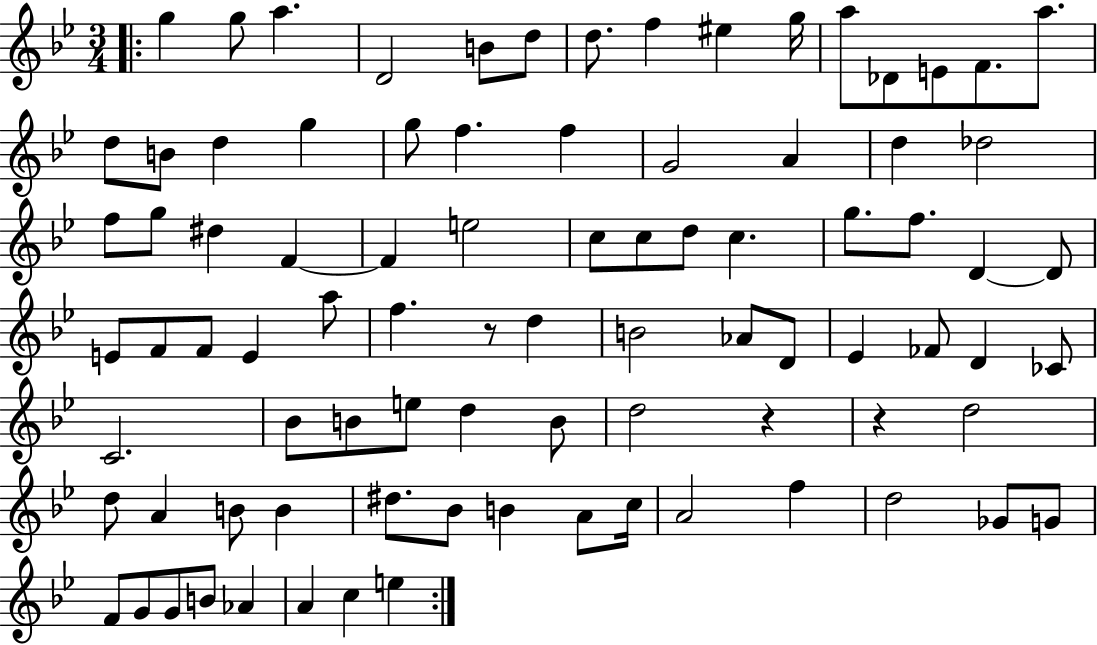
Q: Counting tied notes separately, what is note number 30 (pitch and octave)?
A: F4